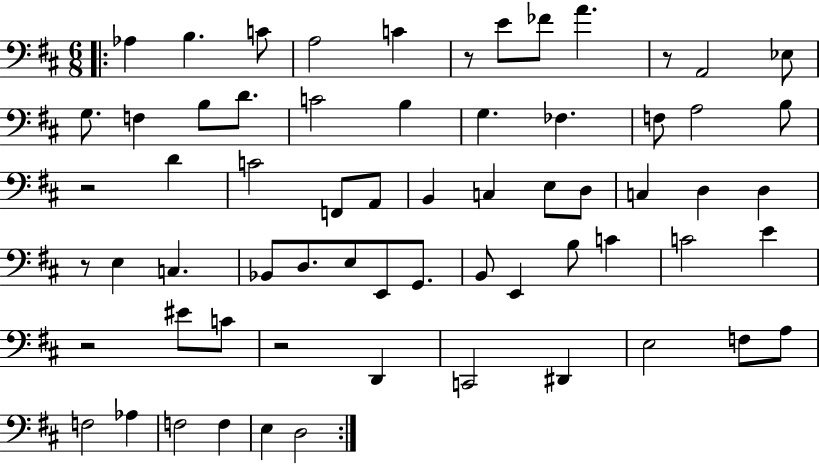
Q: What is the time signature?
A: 6/8